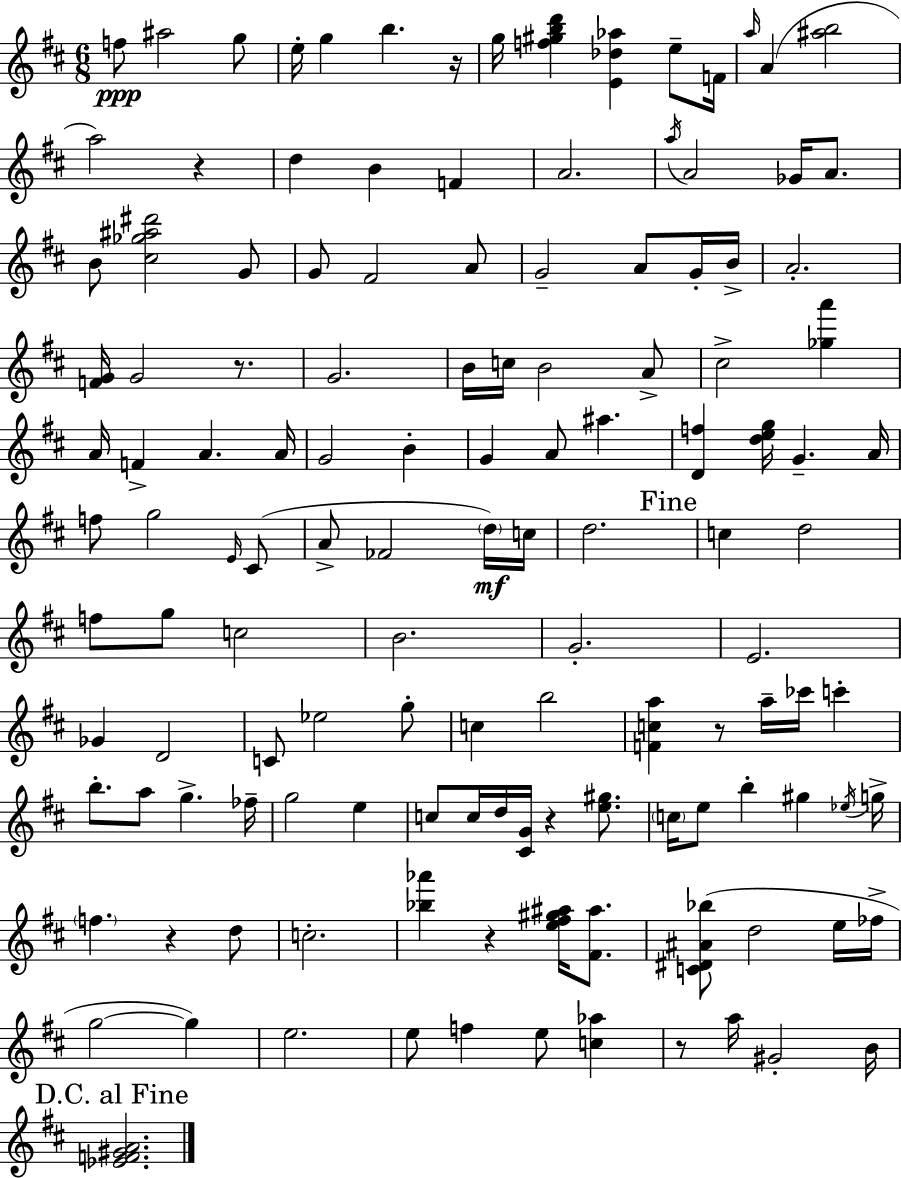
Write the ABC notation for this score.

X:1
T:
M:6/8
L:1/8
K:D
!ppp!=f ^a4 g | .e/2 g2 b3 z/2 | g/2 [=f^gbd']2 [E_d_a]2 !tenuto!e =F/2 | {a/2} (A2 [^ab]4 |
a4) z2 | d2 B2 =F2 | A6 | {/a/2} A4 _G/2 A3/2 |
B [c_g^a^d']4 =G | G F4 A | !tenuto!G4 A .G/2 !accent!B/2 | .A6 |
[=FG]/2 G4 z3/2 | G6 | B/2 =c/2 B4 !accent!A | !accent!c4 [_ga']2 |
A/2 !accent!=F2 A3 A/2 | G4 .B2 | G2 A ^a3 | [D=f]2 [deg]/2 !tenuto!G3 A/2 |
=f g4 {E/2} (C | !accent!A _F4 !mf!d/2) =c/2 | d6 "^Fine"| =c2 d4 |
=f g =c4 | B6 | .G6 | E6 |
_G2 D4 | =C _e4 .g | =c2 b4 | [=F=ca]2 z !tenuto!a/2 _c'/2 .=c'2 |
.b3/2 a !accent!g3 !tenuto!_f/2 | g4 e2 | =c =c/2 d/2 [^CG]/2 z2 [e^g]3/2 | =c/2 e .b2 ^g2 {/_e/2} !accent!=g/2 |
=f3 z2 d | .=c6 | [_b_a']2 z2 [ef^g^a]/2 [F^a]3/2 | ([=C^D^A_b] =d4 e/2 !accent!_f/2 |
g4- g2) | e6 | e =f2 e [=c_a]2 | z a/2 .^G4 B/2 |
[_E=F^GA]6 "^D.C. al Fine"|]